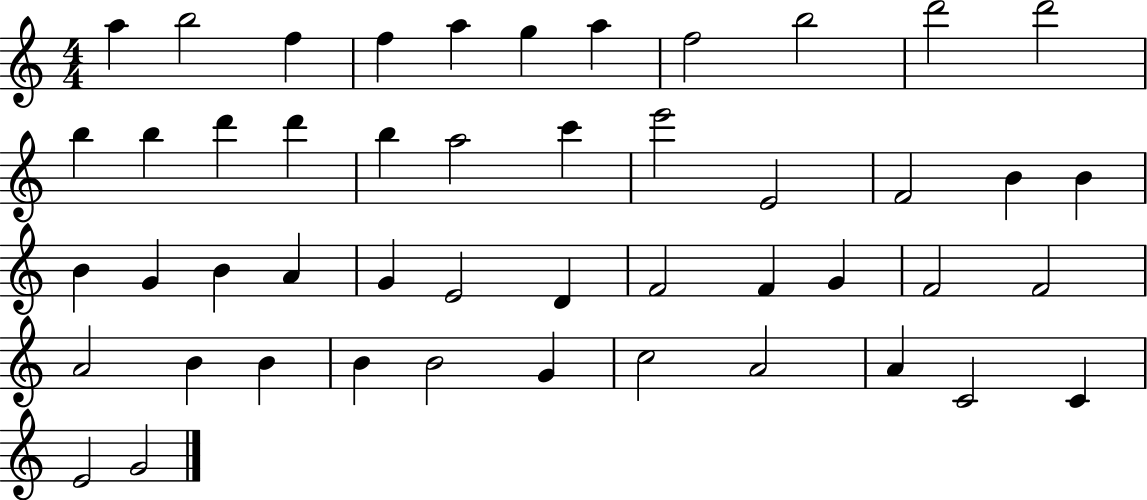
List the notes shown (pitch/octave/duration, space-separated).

A5/q B5/h F5/q F5/q A5/q G5/q A5/q F5/h B5/h D6/h D6/h B5/q B5/q D6/q D6/q B5/q A5/h C6/q E6/h E4/h F4/h B4/q B4/q B4/q G4/q B4/q A4/q G4/q E4/h D4/q F4/h F4/q G4/q F4/h F4/h A4/h B4/q B4/q B4/q B4/h G4/q C5/h A4/h A4/q C4/h C4/q E4/h G4/h